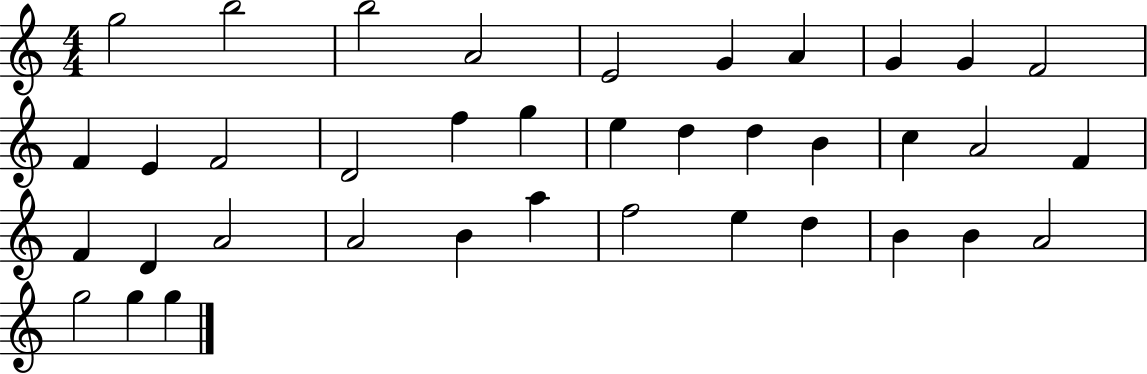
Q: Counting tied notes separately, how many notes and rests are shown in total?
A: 38